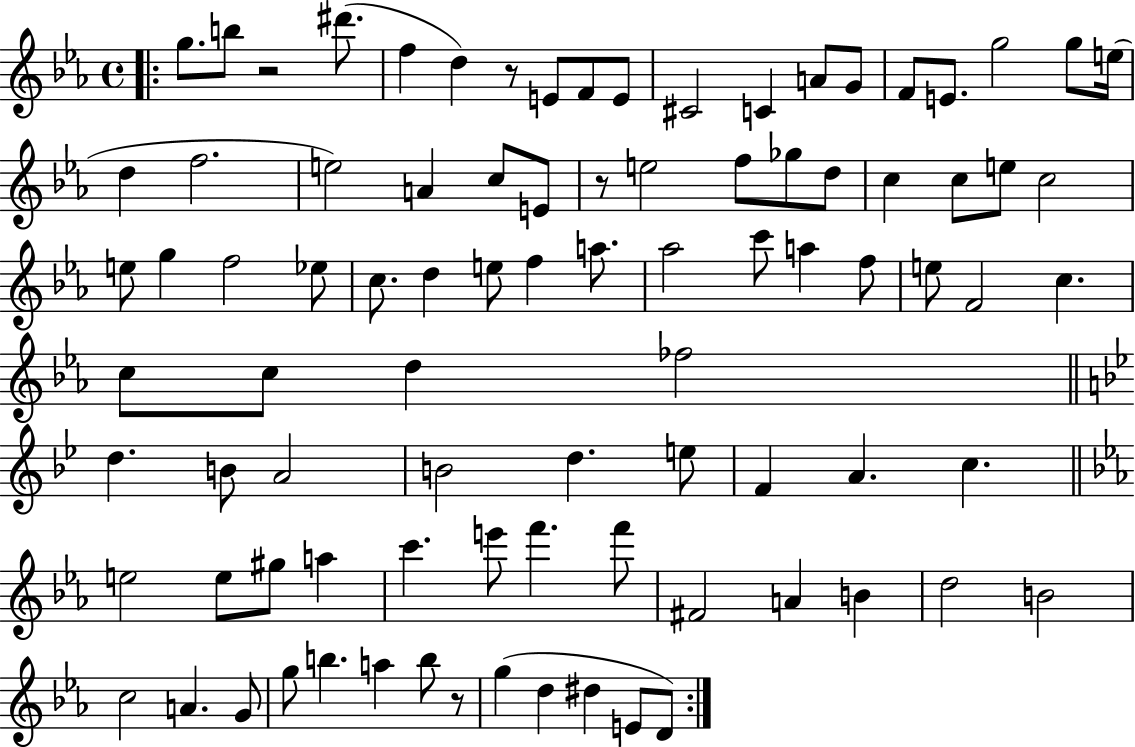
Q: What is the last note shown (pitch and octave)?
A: D4